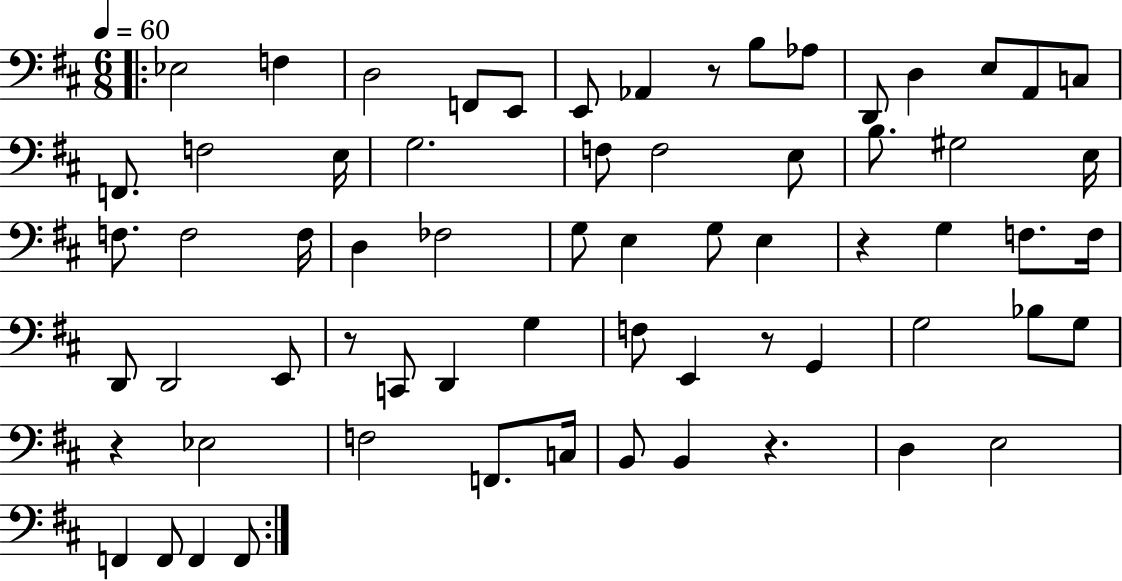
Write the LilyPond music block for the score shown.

{
  \clef bass
  \numericTimeSignature
  \time 6/8
  \key d \major
  \tempo 4 = 60
  \repeat volta 2 { \bar ".|:" ees2 f4 | d2 f,8 e,8 | e,8 aes,4 r8 b8 aes8 | d,8 d4 e8 a,8 c8 | \break f,8. f2 e16 | g2. | f8 f2 e8 | b8. gis2 e16 | \break f8. f2 f16 | d4 fes2 | g8 e4 g8 e4 | r4 g4 f8. f16 | \break d,8 d,2 e,8 | r8 c,8 d,4 g4 | f8 e,4 r8 g,4 | g2 bes8 g8 | \break r4 ees2 | f2 f,8. c16 | b,8 b,4 r4. | d4 e2 | \break f,4 f,8 f,4 f,8 | }
}